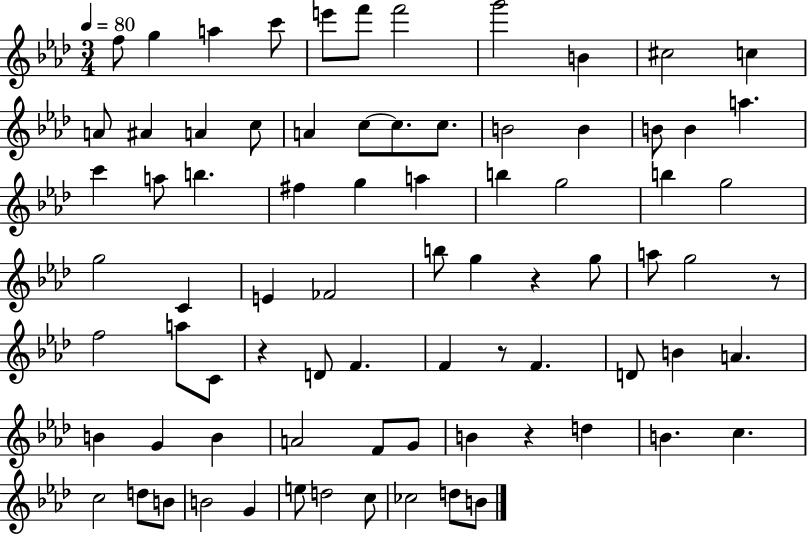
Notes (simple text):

F5/e G5/q A5/q C6/e E6/e F6/e F6/h G6/h B4/q C#5/h C5/q A4/e A#4/q A4/q C5/e A4/q C5/e C5/e. C5/e. B4/h B4/q B4/e B4/q A5/q. C6/q A5/e B5/q. F#5/q G5/q A5/q B5/q G5/h B5/q G5/h G5/h C4/q E4/q Fb4/h B5/e G5/q R/q G5/e A5/e G5/h R/e F5/h A5/e C4/e R/q D4/e F4/q. F4/q R/e F4/q. D4/e B4/q A4/q. B4/q G4/q B4/q A4/h F4/e G4/e B4/q R/q D5/q B4/q. C5/q. C5/h D5/e B4/e B4/h G4/q E5/e D5/h C5/e Cb5/h D5/e B4/e